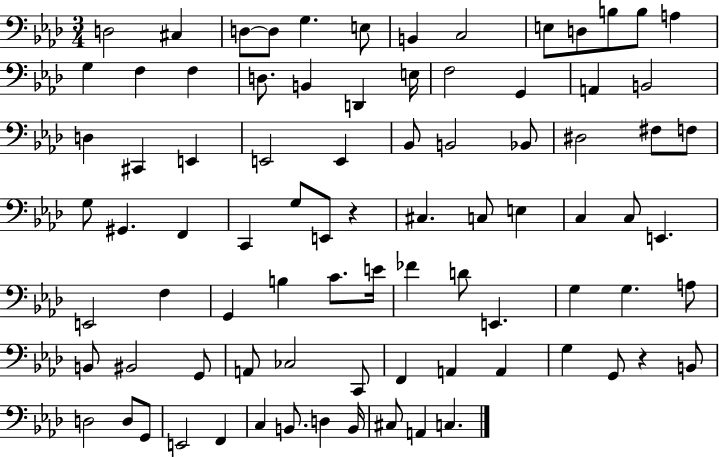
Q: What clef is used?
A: bass